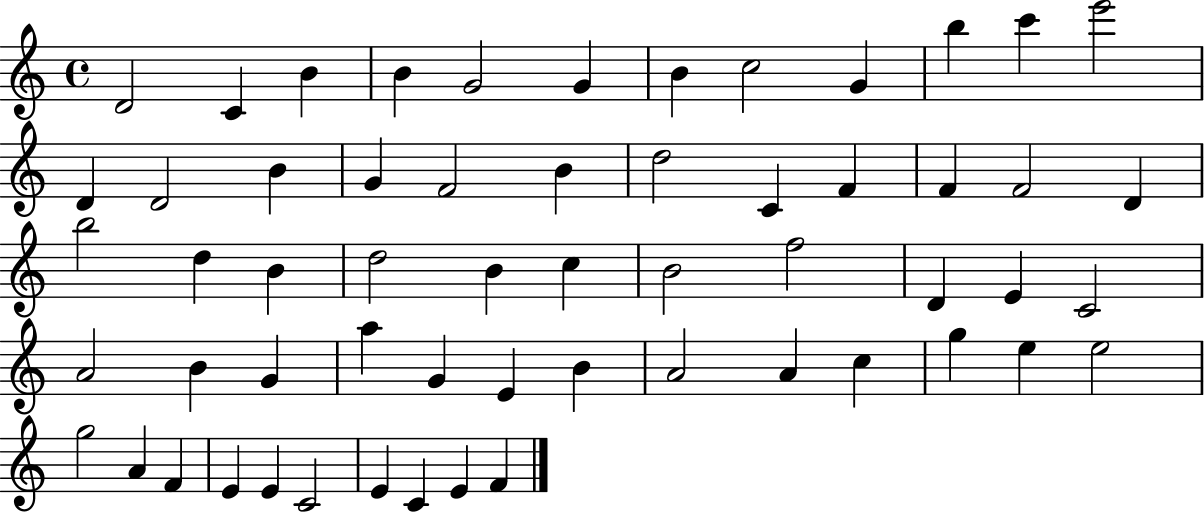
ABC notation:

X:1
T:
M:C
L:1/8
K:C
D4 C2 B2 | B2 G4 G2 | B2 c4 G2 | b2 c'2 e'4 |
D2 D4 B2 | G2 F4 B2 | d4 C2 F2 | F2 F4 D2 |
b4 d2 B2 | d4 B2 c2 | B4 f4 | D2 E2 C4 |
A4 B2 G2 | a2 G2 E2 B2 | A4 A2 c2 | g2 e2 e4 |
g4 A2 F2 | E2 E2 C4 | E2 C2 E2 F2 |]